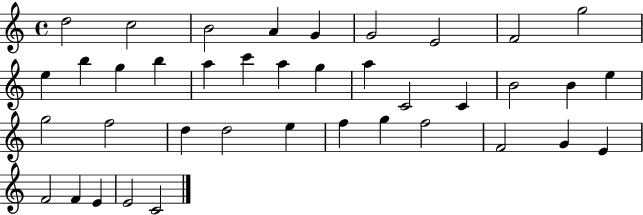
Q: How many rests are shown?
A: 0